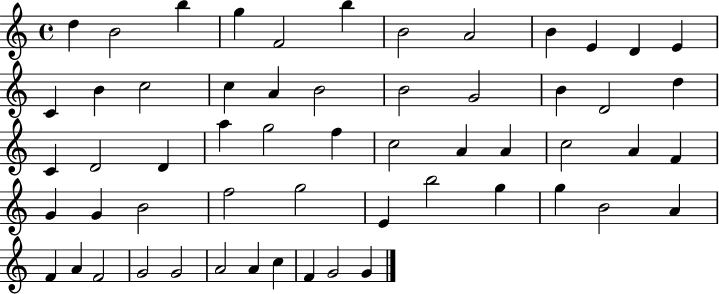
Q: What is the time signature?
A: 4/4